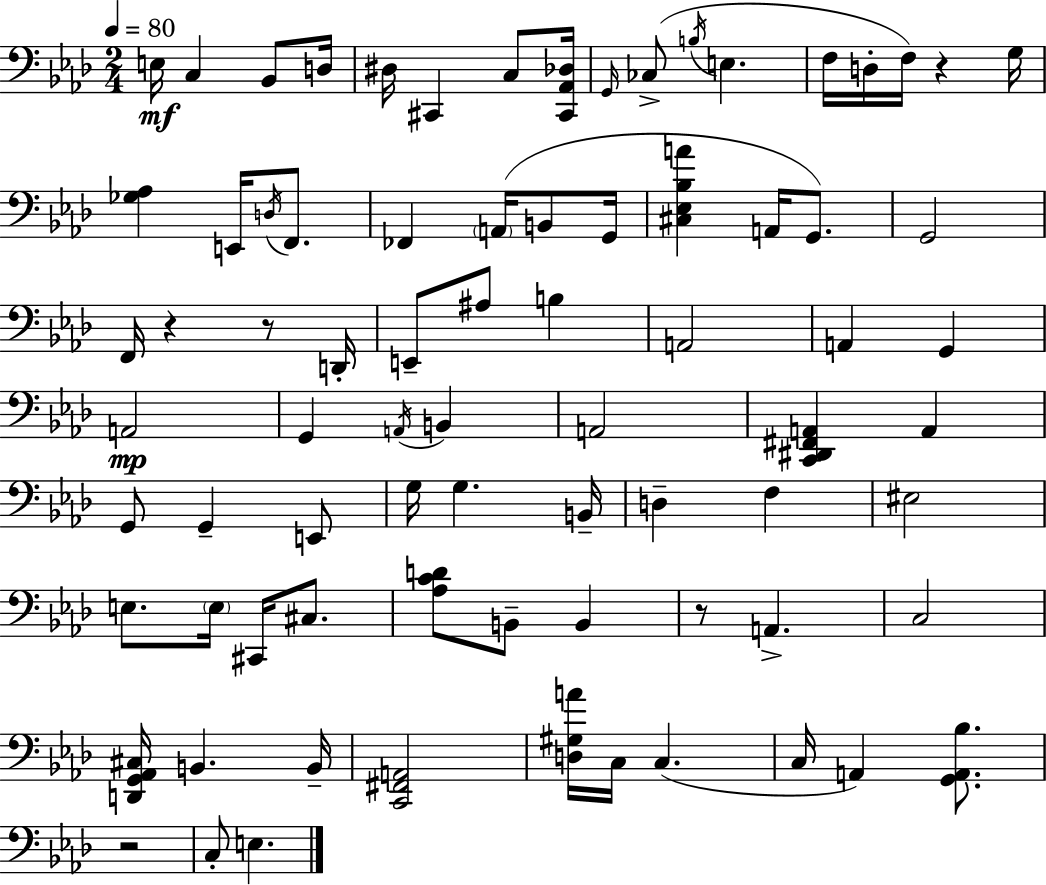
X:1
T:
M:2/4
L:1/8
Q:1/4=80
K:Ab clef=bass
!mf!=E,/2 C,2 B,, =D,/2 | ^D,/2 ^C,,2 =C, [^C,,A,,_D,]/2 | {G,,/2} (!accent!_C, {/=B,/2} =E,3 | F,/2 .=D,/2 F,/2) z2 G,/2 |
[_G,A,]2 =E,,/2 {/=D,/2} F,,3/2 | _F,,2 (=A,,/2 =B,, G,,/2 | [^C,E,B,=A]2 =A,,/2 G,,3/2) | G,,4 |
F,,/2 z2 z .=D,,/2 | !tenuto!=E,, ^A, =B,2 | =A,,4 | =A,,2 G,,2 |
!mp!=A,,4 | G,,2 {/=A,,/2} =B,,2 | =A,,4 | [C,,^D,,^F,,=A,,]2 =A,,2 |
G,, !tenuto!G,,2 =E,, | G,/2 G,3 !tenuto!=B,,/2 | !tenuto!=D,2 F,2 | ^E,4 |
=E,3/2 =E,/2 ^C,,/2 ^C,3/2 | [A,C=D] !tenuto!=B,, =B,,2 | z !accent!=A,,3 | C,4 |
[=D,,G,,A,,^C,]/2 =B,,3 !tenuto!=B,,/2 | [C,,^F,,=A,,]4 | [=D,^G,=A]/2 C,/2 (C,3 | C,/2 =A,,2) [G,,=A,,B,]3/2 |
z4 | .C, =E,3 |]